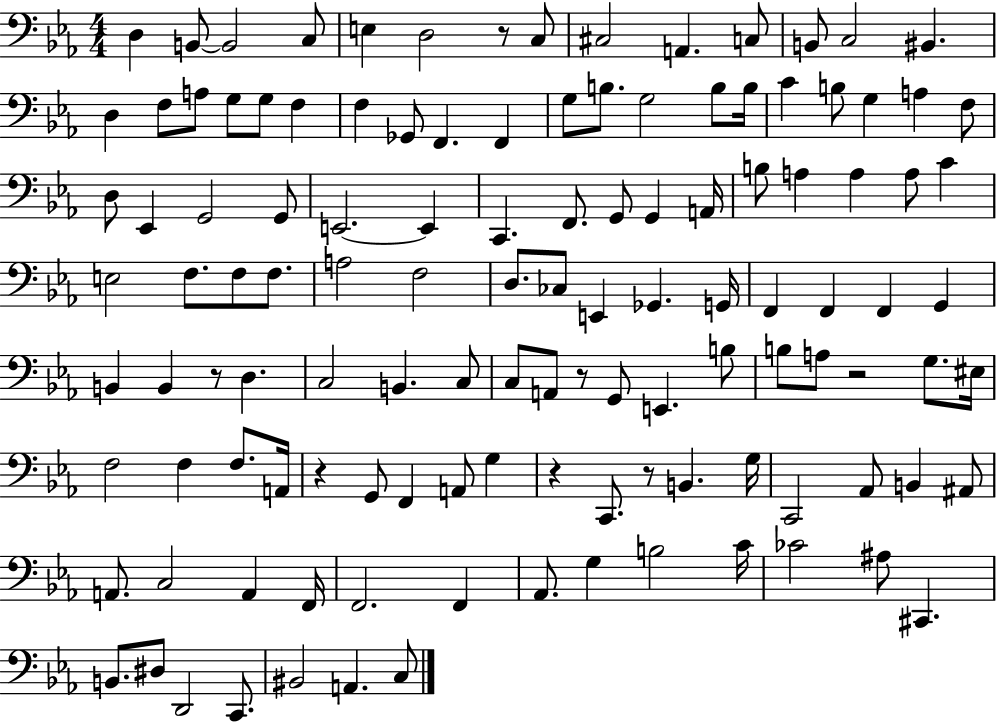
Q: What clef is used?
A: bass